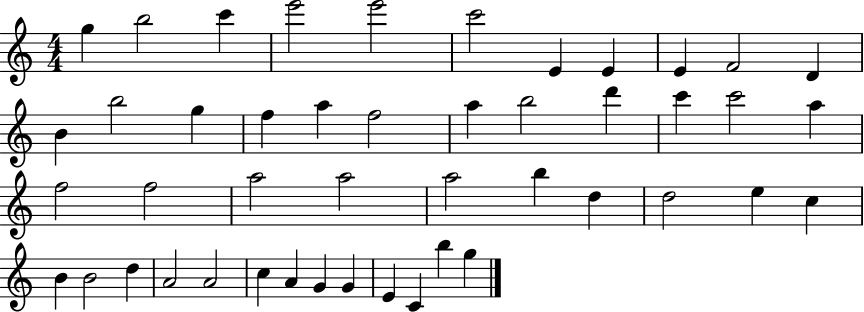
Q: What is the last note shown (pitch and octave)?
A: G5